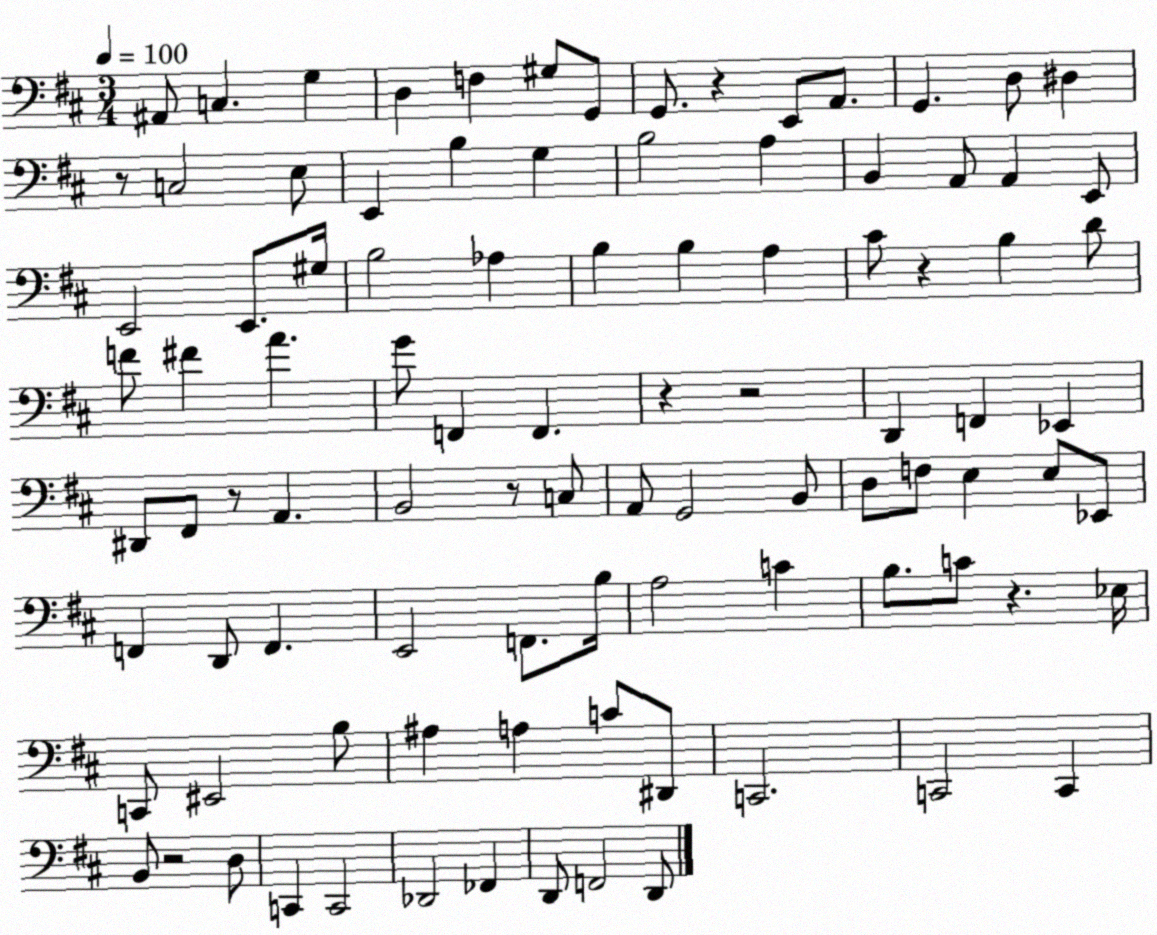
X:1
T:
M:3/4
L:1/8
Q:1/4=100
K:D clef=bass
^A,, =C,3 G,2 | D,2 =F,2 ^G, =G,, | G,,3/2 z2 E,, A,,3/2 | G,,3 D, ^D,2 |
z =C,4 E, | E,,2 B,2 G,2 | B,4 A,2 | B,,2 A,, A,,2 E,, |
E,,4 E,,3/2 ^G,/2 | B,4 _A,2 | B,2 B,2 A,2 | C z2 B,2 D |
=F ^F2 A3 | G =F,,2 =F,,3 | z2 z4 | D,,2 =F,,2 _E,,2 |
^D,, F,, z A,,3 | B,,4 z =C, | A,, G,,4 B,, | D, =F, E,2 E, _E,, |
=F,,2 D,, =F,,3 | E,,4 =F,,3/2 B,/2 | A,4 =C2 | B,3/2 =C z3 _E,/2 |
=C,, ^E,,4 B, | ^A,2 =A,2 =C ^D,, | =C,,6 | =C,,4 =C,,2 |
B,, z4 D, | =C,,2 =C,,4 | _D,,4 _F,,2 | D,, =F,,4 D,, |]